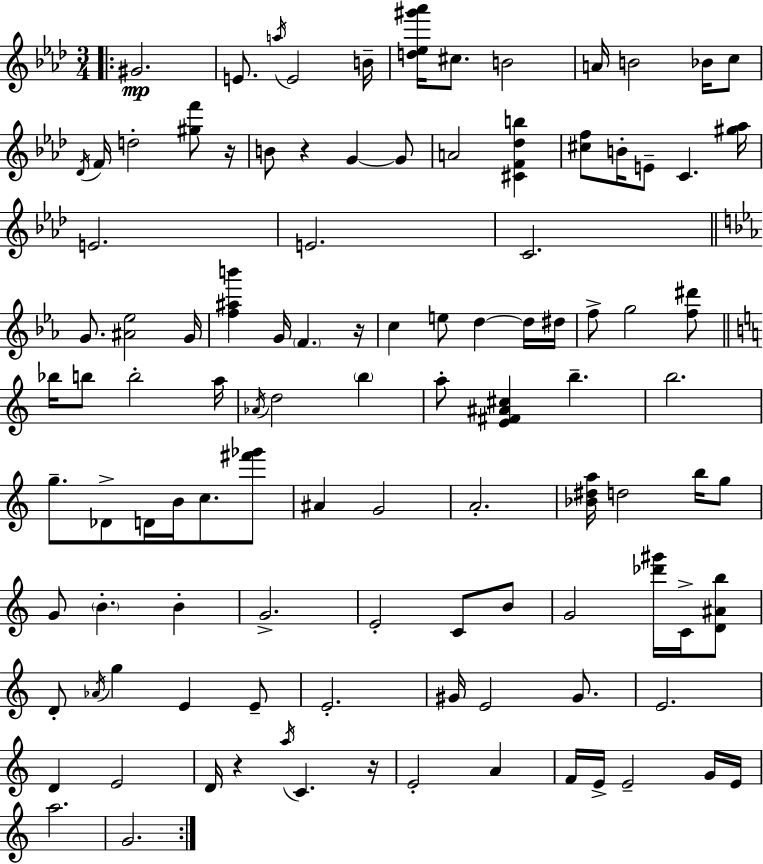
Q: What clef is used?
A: treble